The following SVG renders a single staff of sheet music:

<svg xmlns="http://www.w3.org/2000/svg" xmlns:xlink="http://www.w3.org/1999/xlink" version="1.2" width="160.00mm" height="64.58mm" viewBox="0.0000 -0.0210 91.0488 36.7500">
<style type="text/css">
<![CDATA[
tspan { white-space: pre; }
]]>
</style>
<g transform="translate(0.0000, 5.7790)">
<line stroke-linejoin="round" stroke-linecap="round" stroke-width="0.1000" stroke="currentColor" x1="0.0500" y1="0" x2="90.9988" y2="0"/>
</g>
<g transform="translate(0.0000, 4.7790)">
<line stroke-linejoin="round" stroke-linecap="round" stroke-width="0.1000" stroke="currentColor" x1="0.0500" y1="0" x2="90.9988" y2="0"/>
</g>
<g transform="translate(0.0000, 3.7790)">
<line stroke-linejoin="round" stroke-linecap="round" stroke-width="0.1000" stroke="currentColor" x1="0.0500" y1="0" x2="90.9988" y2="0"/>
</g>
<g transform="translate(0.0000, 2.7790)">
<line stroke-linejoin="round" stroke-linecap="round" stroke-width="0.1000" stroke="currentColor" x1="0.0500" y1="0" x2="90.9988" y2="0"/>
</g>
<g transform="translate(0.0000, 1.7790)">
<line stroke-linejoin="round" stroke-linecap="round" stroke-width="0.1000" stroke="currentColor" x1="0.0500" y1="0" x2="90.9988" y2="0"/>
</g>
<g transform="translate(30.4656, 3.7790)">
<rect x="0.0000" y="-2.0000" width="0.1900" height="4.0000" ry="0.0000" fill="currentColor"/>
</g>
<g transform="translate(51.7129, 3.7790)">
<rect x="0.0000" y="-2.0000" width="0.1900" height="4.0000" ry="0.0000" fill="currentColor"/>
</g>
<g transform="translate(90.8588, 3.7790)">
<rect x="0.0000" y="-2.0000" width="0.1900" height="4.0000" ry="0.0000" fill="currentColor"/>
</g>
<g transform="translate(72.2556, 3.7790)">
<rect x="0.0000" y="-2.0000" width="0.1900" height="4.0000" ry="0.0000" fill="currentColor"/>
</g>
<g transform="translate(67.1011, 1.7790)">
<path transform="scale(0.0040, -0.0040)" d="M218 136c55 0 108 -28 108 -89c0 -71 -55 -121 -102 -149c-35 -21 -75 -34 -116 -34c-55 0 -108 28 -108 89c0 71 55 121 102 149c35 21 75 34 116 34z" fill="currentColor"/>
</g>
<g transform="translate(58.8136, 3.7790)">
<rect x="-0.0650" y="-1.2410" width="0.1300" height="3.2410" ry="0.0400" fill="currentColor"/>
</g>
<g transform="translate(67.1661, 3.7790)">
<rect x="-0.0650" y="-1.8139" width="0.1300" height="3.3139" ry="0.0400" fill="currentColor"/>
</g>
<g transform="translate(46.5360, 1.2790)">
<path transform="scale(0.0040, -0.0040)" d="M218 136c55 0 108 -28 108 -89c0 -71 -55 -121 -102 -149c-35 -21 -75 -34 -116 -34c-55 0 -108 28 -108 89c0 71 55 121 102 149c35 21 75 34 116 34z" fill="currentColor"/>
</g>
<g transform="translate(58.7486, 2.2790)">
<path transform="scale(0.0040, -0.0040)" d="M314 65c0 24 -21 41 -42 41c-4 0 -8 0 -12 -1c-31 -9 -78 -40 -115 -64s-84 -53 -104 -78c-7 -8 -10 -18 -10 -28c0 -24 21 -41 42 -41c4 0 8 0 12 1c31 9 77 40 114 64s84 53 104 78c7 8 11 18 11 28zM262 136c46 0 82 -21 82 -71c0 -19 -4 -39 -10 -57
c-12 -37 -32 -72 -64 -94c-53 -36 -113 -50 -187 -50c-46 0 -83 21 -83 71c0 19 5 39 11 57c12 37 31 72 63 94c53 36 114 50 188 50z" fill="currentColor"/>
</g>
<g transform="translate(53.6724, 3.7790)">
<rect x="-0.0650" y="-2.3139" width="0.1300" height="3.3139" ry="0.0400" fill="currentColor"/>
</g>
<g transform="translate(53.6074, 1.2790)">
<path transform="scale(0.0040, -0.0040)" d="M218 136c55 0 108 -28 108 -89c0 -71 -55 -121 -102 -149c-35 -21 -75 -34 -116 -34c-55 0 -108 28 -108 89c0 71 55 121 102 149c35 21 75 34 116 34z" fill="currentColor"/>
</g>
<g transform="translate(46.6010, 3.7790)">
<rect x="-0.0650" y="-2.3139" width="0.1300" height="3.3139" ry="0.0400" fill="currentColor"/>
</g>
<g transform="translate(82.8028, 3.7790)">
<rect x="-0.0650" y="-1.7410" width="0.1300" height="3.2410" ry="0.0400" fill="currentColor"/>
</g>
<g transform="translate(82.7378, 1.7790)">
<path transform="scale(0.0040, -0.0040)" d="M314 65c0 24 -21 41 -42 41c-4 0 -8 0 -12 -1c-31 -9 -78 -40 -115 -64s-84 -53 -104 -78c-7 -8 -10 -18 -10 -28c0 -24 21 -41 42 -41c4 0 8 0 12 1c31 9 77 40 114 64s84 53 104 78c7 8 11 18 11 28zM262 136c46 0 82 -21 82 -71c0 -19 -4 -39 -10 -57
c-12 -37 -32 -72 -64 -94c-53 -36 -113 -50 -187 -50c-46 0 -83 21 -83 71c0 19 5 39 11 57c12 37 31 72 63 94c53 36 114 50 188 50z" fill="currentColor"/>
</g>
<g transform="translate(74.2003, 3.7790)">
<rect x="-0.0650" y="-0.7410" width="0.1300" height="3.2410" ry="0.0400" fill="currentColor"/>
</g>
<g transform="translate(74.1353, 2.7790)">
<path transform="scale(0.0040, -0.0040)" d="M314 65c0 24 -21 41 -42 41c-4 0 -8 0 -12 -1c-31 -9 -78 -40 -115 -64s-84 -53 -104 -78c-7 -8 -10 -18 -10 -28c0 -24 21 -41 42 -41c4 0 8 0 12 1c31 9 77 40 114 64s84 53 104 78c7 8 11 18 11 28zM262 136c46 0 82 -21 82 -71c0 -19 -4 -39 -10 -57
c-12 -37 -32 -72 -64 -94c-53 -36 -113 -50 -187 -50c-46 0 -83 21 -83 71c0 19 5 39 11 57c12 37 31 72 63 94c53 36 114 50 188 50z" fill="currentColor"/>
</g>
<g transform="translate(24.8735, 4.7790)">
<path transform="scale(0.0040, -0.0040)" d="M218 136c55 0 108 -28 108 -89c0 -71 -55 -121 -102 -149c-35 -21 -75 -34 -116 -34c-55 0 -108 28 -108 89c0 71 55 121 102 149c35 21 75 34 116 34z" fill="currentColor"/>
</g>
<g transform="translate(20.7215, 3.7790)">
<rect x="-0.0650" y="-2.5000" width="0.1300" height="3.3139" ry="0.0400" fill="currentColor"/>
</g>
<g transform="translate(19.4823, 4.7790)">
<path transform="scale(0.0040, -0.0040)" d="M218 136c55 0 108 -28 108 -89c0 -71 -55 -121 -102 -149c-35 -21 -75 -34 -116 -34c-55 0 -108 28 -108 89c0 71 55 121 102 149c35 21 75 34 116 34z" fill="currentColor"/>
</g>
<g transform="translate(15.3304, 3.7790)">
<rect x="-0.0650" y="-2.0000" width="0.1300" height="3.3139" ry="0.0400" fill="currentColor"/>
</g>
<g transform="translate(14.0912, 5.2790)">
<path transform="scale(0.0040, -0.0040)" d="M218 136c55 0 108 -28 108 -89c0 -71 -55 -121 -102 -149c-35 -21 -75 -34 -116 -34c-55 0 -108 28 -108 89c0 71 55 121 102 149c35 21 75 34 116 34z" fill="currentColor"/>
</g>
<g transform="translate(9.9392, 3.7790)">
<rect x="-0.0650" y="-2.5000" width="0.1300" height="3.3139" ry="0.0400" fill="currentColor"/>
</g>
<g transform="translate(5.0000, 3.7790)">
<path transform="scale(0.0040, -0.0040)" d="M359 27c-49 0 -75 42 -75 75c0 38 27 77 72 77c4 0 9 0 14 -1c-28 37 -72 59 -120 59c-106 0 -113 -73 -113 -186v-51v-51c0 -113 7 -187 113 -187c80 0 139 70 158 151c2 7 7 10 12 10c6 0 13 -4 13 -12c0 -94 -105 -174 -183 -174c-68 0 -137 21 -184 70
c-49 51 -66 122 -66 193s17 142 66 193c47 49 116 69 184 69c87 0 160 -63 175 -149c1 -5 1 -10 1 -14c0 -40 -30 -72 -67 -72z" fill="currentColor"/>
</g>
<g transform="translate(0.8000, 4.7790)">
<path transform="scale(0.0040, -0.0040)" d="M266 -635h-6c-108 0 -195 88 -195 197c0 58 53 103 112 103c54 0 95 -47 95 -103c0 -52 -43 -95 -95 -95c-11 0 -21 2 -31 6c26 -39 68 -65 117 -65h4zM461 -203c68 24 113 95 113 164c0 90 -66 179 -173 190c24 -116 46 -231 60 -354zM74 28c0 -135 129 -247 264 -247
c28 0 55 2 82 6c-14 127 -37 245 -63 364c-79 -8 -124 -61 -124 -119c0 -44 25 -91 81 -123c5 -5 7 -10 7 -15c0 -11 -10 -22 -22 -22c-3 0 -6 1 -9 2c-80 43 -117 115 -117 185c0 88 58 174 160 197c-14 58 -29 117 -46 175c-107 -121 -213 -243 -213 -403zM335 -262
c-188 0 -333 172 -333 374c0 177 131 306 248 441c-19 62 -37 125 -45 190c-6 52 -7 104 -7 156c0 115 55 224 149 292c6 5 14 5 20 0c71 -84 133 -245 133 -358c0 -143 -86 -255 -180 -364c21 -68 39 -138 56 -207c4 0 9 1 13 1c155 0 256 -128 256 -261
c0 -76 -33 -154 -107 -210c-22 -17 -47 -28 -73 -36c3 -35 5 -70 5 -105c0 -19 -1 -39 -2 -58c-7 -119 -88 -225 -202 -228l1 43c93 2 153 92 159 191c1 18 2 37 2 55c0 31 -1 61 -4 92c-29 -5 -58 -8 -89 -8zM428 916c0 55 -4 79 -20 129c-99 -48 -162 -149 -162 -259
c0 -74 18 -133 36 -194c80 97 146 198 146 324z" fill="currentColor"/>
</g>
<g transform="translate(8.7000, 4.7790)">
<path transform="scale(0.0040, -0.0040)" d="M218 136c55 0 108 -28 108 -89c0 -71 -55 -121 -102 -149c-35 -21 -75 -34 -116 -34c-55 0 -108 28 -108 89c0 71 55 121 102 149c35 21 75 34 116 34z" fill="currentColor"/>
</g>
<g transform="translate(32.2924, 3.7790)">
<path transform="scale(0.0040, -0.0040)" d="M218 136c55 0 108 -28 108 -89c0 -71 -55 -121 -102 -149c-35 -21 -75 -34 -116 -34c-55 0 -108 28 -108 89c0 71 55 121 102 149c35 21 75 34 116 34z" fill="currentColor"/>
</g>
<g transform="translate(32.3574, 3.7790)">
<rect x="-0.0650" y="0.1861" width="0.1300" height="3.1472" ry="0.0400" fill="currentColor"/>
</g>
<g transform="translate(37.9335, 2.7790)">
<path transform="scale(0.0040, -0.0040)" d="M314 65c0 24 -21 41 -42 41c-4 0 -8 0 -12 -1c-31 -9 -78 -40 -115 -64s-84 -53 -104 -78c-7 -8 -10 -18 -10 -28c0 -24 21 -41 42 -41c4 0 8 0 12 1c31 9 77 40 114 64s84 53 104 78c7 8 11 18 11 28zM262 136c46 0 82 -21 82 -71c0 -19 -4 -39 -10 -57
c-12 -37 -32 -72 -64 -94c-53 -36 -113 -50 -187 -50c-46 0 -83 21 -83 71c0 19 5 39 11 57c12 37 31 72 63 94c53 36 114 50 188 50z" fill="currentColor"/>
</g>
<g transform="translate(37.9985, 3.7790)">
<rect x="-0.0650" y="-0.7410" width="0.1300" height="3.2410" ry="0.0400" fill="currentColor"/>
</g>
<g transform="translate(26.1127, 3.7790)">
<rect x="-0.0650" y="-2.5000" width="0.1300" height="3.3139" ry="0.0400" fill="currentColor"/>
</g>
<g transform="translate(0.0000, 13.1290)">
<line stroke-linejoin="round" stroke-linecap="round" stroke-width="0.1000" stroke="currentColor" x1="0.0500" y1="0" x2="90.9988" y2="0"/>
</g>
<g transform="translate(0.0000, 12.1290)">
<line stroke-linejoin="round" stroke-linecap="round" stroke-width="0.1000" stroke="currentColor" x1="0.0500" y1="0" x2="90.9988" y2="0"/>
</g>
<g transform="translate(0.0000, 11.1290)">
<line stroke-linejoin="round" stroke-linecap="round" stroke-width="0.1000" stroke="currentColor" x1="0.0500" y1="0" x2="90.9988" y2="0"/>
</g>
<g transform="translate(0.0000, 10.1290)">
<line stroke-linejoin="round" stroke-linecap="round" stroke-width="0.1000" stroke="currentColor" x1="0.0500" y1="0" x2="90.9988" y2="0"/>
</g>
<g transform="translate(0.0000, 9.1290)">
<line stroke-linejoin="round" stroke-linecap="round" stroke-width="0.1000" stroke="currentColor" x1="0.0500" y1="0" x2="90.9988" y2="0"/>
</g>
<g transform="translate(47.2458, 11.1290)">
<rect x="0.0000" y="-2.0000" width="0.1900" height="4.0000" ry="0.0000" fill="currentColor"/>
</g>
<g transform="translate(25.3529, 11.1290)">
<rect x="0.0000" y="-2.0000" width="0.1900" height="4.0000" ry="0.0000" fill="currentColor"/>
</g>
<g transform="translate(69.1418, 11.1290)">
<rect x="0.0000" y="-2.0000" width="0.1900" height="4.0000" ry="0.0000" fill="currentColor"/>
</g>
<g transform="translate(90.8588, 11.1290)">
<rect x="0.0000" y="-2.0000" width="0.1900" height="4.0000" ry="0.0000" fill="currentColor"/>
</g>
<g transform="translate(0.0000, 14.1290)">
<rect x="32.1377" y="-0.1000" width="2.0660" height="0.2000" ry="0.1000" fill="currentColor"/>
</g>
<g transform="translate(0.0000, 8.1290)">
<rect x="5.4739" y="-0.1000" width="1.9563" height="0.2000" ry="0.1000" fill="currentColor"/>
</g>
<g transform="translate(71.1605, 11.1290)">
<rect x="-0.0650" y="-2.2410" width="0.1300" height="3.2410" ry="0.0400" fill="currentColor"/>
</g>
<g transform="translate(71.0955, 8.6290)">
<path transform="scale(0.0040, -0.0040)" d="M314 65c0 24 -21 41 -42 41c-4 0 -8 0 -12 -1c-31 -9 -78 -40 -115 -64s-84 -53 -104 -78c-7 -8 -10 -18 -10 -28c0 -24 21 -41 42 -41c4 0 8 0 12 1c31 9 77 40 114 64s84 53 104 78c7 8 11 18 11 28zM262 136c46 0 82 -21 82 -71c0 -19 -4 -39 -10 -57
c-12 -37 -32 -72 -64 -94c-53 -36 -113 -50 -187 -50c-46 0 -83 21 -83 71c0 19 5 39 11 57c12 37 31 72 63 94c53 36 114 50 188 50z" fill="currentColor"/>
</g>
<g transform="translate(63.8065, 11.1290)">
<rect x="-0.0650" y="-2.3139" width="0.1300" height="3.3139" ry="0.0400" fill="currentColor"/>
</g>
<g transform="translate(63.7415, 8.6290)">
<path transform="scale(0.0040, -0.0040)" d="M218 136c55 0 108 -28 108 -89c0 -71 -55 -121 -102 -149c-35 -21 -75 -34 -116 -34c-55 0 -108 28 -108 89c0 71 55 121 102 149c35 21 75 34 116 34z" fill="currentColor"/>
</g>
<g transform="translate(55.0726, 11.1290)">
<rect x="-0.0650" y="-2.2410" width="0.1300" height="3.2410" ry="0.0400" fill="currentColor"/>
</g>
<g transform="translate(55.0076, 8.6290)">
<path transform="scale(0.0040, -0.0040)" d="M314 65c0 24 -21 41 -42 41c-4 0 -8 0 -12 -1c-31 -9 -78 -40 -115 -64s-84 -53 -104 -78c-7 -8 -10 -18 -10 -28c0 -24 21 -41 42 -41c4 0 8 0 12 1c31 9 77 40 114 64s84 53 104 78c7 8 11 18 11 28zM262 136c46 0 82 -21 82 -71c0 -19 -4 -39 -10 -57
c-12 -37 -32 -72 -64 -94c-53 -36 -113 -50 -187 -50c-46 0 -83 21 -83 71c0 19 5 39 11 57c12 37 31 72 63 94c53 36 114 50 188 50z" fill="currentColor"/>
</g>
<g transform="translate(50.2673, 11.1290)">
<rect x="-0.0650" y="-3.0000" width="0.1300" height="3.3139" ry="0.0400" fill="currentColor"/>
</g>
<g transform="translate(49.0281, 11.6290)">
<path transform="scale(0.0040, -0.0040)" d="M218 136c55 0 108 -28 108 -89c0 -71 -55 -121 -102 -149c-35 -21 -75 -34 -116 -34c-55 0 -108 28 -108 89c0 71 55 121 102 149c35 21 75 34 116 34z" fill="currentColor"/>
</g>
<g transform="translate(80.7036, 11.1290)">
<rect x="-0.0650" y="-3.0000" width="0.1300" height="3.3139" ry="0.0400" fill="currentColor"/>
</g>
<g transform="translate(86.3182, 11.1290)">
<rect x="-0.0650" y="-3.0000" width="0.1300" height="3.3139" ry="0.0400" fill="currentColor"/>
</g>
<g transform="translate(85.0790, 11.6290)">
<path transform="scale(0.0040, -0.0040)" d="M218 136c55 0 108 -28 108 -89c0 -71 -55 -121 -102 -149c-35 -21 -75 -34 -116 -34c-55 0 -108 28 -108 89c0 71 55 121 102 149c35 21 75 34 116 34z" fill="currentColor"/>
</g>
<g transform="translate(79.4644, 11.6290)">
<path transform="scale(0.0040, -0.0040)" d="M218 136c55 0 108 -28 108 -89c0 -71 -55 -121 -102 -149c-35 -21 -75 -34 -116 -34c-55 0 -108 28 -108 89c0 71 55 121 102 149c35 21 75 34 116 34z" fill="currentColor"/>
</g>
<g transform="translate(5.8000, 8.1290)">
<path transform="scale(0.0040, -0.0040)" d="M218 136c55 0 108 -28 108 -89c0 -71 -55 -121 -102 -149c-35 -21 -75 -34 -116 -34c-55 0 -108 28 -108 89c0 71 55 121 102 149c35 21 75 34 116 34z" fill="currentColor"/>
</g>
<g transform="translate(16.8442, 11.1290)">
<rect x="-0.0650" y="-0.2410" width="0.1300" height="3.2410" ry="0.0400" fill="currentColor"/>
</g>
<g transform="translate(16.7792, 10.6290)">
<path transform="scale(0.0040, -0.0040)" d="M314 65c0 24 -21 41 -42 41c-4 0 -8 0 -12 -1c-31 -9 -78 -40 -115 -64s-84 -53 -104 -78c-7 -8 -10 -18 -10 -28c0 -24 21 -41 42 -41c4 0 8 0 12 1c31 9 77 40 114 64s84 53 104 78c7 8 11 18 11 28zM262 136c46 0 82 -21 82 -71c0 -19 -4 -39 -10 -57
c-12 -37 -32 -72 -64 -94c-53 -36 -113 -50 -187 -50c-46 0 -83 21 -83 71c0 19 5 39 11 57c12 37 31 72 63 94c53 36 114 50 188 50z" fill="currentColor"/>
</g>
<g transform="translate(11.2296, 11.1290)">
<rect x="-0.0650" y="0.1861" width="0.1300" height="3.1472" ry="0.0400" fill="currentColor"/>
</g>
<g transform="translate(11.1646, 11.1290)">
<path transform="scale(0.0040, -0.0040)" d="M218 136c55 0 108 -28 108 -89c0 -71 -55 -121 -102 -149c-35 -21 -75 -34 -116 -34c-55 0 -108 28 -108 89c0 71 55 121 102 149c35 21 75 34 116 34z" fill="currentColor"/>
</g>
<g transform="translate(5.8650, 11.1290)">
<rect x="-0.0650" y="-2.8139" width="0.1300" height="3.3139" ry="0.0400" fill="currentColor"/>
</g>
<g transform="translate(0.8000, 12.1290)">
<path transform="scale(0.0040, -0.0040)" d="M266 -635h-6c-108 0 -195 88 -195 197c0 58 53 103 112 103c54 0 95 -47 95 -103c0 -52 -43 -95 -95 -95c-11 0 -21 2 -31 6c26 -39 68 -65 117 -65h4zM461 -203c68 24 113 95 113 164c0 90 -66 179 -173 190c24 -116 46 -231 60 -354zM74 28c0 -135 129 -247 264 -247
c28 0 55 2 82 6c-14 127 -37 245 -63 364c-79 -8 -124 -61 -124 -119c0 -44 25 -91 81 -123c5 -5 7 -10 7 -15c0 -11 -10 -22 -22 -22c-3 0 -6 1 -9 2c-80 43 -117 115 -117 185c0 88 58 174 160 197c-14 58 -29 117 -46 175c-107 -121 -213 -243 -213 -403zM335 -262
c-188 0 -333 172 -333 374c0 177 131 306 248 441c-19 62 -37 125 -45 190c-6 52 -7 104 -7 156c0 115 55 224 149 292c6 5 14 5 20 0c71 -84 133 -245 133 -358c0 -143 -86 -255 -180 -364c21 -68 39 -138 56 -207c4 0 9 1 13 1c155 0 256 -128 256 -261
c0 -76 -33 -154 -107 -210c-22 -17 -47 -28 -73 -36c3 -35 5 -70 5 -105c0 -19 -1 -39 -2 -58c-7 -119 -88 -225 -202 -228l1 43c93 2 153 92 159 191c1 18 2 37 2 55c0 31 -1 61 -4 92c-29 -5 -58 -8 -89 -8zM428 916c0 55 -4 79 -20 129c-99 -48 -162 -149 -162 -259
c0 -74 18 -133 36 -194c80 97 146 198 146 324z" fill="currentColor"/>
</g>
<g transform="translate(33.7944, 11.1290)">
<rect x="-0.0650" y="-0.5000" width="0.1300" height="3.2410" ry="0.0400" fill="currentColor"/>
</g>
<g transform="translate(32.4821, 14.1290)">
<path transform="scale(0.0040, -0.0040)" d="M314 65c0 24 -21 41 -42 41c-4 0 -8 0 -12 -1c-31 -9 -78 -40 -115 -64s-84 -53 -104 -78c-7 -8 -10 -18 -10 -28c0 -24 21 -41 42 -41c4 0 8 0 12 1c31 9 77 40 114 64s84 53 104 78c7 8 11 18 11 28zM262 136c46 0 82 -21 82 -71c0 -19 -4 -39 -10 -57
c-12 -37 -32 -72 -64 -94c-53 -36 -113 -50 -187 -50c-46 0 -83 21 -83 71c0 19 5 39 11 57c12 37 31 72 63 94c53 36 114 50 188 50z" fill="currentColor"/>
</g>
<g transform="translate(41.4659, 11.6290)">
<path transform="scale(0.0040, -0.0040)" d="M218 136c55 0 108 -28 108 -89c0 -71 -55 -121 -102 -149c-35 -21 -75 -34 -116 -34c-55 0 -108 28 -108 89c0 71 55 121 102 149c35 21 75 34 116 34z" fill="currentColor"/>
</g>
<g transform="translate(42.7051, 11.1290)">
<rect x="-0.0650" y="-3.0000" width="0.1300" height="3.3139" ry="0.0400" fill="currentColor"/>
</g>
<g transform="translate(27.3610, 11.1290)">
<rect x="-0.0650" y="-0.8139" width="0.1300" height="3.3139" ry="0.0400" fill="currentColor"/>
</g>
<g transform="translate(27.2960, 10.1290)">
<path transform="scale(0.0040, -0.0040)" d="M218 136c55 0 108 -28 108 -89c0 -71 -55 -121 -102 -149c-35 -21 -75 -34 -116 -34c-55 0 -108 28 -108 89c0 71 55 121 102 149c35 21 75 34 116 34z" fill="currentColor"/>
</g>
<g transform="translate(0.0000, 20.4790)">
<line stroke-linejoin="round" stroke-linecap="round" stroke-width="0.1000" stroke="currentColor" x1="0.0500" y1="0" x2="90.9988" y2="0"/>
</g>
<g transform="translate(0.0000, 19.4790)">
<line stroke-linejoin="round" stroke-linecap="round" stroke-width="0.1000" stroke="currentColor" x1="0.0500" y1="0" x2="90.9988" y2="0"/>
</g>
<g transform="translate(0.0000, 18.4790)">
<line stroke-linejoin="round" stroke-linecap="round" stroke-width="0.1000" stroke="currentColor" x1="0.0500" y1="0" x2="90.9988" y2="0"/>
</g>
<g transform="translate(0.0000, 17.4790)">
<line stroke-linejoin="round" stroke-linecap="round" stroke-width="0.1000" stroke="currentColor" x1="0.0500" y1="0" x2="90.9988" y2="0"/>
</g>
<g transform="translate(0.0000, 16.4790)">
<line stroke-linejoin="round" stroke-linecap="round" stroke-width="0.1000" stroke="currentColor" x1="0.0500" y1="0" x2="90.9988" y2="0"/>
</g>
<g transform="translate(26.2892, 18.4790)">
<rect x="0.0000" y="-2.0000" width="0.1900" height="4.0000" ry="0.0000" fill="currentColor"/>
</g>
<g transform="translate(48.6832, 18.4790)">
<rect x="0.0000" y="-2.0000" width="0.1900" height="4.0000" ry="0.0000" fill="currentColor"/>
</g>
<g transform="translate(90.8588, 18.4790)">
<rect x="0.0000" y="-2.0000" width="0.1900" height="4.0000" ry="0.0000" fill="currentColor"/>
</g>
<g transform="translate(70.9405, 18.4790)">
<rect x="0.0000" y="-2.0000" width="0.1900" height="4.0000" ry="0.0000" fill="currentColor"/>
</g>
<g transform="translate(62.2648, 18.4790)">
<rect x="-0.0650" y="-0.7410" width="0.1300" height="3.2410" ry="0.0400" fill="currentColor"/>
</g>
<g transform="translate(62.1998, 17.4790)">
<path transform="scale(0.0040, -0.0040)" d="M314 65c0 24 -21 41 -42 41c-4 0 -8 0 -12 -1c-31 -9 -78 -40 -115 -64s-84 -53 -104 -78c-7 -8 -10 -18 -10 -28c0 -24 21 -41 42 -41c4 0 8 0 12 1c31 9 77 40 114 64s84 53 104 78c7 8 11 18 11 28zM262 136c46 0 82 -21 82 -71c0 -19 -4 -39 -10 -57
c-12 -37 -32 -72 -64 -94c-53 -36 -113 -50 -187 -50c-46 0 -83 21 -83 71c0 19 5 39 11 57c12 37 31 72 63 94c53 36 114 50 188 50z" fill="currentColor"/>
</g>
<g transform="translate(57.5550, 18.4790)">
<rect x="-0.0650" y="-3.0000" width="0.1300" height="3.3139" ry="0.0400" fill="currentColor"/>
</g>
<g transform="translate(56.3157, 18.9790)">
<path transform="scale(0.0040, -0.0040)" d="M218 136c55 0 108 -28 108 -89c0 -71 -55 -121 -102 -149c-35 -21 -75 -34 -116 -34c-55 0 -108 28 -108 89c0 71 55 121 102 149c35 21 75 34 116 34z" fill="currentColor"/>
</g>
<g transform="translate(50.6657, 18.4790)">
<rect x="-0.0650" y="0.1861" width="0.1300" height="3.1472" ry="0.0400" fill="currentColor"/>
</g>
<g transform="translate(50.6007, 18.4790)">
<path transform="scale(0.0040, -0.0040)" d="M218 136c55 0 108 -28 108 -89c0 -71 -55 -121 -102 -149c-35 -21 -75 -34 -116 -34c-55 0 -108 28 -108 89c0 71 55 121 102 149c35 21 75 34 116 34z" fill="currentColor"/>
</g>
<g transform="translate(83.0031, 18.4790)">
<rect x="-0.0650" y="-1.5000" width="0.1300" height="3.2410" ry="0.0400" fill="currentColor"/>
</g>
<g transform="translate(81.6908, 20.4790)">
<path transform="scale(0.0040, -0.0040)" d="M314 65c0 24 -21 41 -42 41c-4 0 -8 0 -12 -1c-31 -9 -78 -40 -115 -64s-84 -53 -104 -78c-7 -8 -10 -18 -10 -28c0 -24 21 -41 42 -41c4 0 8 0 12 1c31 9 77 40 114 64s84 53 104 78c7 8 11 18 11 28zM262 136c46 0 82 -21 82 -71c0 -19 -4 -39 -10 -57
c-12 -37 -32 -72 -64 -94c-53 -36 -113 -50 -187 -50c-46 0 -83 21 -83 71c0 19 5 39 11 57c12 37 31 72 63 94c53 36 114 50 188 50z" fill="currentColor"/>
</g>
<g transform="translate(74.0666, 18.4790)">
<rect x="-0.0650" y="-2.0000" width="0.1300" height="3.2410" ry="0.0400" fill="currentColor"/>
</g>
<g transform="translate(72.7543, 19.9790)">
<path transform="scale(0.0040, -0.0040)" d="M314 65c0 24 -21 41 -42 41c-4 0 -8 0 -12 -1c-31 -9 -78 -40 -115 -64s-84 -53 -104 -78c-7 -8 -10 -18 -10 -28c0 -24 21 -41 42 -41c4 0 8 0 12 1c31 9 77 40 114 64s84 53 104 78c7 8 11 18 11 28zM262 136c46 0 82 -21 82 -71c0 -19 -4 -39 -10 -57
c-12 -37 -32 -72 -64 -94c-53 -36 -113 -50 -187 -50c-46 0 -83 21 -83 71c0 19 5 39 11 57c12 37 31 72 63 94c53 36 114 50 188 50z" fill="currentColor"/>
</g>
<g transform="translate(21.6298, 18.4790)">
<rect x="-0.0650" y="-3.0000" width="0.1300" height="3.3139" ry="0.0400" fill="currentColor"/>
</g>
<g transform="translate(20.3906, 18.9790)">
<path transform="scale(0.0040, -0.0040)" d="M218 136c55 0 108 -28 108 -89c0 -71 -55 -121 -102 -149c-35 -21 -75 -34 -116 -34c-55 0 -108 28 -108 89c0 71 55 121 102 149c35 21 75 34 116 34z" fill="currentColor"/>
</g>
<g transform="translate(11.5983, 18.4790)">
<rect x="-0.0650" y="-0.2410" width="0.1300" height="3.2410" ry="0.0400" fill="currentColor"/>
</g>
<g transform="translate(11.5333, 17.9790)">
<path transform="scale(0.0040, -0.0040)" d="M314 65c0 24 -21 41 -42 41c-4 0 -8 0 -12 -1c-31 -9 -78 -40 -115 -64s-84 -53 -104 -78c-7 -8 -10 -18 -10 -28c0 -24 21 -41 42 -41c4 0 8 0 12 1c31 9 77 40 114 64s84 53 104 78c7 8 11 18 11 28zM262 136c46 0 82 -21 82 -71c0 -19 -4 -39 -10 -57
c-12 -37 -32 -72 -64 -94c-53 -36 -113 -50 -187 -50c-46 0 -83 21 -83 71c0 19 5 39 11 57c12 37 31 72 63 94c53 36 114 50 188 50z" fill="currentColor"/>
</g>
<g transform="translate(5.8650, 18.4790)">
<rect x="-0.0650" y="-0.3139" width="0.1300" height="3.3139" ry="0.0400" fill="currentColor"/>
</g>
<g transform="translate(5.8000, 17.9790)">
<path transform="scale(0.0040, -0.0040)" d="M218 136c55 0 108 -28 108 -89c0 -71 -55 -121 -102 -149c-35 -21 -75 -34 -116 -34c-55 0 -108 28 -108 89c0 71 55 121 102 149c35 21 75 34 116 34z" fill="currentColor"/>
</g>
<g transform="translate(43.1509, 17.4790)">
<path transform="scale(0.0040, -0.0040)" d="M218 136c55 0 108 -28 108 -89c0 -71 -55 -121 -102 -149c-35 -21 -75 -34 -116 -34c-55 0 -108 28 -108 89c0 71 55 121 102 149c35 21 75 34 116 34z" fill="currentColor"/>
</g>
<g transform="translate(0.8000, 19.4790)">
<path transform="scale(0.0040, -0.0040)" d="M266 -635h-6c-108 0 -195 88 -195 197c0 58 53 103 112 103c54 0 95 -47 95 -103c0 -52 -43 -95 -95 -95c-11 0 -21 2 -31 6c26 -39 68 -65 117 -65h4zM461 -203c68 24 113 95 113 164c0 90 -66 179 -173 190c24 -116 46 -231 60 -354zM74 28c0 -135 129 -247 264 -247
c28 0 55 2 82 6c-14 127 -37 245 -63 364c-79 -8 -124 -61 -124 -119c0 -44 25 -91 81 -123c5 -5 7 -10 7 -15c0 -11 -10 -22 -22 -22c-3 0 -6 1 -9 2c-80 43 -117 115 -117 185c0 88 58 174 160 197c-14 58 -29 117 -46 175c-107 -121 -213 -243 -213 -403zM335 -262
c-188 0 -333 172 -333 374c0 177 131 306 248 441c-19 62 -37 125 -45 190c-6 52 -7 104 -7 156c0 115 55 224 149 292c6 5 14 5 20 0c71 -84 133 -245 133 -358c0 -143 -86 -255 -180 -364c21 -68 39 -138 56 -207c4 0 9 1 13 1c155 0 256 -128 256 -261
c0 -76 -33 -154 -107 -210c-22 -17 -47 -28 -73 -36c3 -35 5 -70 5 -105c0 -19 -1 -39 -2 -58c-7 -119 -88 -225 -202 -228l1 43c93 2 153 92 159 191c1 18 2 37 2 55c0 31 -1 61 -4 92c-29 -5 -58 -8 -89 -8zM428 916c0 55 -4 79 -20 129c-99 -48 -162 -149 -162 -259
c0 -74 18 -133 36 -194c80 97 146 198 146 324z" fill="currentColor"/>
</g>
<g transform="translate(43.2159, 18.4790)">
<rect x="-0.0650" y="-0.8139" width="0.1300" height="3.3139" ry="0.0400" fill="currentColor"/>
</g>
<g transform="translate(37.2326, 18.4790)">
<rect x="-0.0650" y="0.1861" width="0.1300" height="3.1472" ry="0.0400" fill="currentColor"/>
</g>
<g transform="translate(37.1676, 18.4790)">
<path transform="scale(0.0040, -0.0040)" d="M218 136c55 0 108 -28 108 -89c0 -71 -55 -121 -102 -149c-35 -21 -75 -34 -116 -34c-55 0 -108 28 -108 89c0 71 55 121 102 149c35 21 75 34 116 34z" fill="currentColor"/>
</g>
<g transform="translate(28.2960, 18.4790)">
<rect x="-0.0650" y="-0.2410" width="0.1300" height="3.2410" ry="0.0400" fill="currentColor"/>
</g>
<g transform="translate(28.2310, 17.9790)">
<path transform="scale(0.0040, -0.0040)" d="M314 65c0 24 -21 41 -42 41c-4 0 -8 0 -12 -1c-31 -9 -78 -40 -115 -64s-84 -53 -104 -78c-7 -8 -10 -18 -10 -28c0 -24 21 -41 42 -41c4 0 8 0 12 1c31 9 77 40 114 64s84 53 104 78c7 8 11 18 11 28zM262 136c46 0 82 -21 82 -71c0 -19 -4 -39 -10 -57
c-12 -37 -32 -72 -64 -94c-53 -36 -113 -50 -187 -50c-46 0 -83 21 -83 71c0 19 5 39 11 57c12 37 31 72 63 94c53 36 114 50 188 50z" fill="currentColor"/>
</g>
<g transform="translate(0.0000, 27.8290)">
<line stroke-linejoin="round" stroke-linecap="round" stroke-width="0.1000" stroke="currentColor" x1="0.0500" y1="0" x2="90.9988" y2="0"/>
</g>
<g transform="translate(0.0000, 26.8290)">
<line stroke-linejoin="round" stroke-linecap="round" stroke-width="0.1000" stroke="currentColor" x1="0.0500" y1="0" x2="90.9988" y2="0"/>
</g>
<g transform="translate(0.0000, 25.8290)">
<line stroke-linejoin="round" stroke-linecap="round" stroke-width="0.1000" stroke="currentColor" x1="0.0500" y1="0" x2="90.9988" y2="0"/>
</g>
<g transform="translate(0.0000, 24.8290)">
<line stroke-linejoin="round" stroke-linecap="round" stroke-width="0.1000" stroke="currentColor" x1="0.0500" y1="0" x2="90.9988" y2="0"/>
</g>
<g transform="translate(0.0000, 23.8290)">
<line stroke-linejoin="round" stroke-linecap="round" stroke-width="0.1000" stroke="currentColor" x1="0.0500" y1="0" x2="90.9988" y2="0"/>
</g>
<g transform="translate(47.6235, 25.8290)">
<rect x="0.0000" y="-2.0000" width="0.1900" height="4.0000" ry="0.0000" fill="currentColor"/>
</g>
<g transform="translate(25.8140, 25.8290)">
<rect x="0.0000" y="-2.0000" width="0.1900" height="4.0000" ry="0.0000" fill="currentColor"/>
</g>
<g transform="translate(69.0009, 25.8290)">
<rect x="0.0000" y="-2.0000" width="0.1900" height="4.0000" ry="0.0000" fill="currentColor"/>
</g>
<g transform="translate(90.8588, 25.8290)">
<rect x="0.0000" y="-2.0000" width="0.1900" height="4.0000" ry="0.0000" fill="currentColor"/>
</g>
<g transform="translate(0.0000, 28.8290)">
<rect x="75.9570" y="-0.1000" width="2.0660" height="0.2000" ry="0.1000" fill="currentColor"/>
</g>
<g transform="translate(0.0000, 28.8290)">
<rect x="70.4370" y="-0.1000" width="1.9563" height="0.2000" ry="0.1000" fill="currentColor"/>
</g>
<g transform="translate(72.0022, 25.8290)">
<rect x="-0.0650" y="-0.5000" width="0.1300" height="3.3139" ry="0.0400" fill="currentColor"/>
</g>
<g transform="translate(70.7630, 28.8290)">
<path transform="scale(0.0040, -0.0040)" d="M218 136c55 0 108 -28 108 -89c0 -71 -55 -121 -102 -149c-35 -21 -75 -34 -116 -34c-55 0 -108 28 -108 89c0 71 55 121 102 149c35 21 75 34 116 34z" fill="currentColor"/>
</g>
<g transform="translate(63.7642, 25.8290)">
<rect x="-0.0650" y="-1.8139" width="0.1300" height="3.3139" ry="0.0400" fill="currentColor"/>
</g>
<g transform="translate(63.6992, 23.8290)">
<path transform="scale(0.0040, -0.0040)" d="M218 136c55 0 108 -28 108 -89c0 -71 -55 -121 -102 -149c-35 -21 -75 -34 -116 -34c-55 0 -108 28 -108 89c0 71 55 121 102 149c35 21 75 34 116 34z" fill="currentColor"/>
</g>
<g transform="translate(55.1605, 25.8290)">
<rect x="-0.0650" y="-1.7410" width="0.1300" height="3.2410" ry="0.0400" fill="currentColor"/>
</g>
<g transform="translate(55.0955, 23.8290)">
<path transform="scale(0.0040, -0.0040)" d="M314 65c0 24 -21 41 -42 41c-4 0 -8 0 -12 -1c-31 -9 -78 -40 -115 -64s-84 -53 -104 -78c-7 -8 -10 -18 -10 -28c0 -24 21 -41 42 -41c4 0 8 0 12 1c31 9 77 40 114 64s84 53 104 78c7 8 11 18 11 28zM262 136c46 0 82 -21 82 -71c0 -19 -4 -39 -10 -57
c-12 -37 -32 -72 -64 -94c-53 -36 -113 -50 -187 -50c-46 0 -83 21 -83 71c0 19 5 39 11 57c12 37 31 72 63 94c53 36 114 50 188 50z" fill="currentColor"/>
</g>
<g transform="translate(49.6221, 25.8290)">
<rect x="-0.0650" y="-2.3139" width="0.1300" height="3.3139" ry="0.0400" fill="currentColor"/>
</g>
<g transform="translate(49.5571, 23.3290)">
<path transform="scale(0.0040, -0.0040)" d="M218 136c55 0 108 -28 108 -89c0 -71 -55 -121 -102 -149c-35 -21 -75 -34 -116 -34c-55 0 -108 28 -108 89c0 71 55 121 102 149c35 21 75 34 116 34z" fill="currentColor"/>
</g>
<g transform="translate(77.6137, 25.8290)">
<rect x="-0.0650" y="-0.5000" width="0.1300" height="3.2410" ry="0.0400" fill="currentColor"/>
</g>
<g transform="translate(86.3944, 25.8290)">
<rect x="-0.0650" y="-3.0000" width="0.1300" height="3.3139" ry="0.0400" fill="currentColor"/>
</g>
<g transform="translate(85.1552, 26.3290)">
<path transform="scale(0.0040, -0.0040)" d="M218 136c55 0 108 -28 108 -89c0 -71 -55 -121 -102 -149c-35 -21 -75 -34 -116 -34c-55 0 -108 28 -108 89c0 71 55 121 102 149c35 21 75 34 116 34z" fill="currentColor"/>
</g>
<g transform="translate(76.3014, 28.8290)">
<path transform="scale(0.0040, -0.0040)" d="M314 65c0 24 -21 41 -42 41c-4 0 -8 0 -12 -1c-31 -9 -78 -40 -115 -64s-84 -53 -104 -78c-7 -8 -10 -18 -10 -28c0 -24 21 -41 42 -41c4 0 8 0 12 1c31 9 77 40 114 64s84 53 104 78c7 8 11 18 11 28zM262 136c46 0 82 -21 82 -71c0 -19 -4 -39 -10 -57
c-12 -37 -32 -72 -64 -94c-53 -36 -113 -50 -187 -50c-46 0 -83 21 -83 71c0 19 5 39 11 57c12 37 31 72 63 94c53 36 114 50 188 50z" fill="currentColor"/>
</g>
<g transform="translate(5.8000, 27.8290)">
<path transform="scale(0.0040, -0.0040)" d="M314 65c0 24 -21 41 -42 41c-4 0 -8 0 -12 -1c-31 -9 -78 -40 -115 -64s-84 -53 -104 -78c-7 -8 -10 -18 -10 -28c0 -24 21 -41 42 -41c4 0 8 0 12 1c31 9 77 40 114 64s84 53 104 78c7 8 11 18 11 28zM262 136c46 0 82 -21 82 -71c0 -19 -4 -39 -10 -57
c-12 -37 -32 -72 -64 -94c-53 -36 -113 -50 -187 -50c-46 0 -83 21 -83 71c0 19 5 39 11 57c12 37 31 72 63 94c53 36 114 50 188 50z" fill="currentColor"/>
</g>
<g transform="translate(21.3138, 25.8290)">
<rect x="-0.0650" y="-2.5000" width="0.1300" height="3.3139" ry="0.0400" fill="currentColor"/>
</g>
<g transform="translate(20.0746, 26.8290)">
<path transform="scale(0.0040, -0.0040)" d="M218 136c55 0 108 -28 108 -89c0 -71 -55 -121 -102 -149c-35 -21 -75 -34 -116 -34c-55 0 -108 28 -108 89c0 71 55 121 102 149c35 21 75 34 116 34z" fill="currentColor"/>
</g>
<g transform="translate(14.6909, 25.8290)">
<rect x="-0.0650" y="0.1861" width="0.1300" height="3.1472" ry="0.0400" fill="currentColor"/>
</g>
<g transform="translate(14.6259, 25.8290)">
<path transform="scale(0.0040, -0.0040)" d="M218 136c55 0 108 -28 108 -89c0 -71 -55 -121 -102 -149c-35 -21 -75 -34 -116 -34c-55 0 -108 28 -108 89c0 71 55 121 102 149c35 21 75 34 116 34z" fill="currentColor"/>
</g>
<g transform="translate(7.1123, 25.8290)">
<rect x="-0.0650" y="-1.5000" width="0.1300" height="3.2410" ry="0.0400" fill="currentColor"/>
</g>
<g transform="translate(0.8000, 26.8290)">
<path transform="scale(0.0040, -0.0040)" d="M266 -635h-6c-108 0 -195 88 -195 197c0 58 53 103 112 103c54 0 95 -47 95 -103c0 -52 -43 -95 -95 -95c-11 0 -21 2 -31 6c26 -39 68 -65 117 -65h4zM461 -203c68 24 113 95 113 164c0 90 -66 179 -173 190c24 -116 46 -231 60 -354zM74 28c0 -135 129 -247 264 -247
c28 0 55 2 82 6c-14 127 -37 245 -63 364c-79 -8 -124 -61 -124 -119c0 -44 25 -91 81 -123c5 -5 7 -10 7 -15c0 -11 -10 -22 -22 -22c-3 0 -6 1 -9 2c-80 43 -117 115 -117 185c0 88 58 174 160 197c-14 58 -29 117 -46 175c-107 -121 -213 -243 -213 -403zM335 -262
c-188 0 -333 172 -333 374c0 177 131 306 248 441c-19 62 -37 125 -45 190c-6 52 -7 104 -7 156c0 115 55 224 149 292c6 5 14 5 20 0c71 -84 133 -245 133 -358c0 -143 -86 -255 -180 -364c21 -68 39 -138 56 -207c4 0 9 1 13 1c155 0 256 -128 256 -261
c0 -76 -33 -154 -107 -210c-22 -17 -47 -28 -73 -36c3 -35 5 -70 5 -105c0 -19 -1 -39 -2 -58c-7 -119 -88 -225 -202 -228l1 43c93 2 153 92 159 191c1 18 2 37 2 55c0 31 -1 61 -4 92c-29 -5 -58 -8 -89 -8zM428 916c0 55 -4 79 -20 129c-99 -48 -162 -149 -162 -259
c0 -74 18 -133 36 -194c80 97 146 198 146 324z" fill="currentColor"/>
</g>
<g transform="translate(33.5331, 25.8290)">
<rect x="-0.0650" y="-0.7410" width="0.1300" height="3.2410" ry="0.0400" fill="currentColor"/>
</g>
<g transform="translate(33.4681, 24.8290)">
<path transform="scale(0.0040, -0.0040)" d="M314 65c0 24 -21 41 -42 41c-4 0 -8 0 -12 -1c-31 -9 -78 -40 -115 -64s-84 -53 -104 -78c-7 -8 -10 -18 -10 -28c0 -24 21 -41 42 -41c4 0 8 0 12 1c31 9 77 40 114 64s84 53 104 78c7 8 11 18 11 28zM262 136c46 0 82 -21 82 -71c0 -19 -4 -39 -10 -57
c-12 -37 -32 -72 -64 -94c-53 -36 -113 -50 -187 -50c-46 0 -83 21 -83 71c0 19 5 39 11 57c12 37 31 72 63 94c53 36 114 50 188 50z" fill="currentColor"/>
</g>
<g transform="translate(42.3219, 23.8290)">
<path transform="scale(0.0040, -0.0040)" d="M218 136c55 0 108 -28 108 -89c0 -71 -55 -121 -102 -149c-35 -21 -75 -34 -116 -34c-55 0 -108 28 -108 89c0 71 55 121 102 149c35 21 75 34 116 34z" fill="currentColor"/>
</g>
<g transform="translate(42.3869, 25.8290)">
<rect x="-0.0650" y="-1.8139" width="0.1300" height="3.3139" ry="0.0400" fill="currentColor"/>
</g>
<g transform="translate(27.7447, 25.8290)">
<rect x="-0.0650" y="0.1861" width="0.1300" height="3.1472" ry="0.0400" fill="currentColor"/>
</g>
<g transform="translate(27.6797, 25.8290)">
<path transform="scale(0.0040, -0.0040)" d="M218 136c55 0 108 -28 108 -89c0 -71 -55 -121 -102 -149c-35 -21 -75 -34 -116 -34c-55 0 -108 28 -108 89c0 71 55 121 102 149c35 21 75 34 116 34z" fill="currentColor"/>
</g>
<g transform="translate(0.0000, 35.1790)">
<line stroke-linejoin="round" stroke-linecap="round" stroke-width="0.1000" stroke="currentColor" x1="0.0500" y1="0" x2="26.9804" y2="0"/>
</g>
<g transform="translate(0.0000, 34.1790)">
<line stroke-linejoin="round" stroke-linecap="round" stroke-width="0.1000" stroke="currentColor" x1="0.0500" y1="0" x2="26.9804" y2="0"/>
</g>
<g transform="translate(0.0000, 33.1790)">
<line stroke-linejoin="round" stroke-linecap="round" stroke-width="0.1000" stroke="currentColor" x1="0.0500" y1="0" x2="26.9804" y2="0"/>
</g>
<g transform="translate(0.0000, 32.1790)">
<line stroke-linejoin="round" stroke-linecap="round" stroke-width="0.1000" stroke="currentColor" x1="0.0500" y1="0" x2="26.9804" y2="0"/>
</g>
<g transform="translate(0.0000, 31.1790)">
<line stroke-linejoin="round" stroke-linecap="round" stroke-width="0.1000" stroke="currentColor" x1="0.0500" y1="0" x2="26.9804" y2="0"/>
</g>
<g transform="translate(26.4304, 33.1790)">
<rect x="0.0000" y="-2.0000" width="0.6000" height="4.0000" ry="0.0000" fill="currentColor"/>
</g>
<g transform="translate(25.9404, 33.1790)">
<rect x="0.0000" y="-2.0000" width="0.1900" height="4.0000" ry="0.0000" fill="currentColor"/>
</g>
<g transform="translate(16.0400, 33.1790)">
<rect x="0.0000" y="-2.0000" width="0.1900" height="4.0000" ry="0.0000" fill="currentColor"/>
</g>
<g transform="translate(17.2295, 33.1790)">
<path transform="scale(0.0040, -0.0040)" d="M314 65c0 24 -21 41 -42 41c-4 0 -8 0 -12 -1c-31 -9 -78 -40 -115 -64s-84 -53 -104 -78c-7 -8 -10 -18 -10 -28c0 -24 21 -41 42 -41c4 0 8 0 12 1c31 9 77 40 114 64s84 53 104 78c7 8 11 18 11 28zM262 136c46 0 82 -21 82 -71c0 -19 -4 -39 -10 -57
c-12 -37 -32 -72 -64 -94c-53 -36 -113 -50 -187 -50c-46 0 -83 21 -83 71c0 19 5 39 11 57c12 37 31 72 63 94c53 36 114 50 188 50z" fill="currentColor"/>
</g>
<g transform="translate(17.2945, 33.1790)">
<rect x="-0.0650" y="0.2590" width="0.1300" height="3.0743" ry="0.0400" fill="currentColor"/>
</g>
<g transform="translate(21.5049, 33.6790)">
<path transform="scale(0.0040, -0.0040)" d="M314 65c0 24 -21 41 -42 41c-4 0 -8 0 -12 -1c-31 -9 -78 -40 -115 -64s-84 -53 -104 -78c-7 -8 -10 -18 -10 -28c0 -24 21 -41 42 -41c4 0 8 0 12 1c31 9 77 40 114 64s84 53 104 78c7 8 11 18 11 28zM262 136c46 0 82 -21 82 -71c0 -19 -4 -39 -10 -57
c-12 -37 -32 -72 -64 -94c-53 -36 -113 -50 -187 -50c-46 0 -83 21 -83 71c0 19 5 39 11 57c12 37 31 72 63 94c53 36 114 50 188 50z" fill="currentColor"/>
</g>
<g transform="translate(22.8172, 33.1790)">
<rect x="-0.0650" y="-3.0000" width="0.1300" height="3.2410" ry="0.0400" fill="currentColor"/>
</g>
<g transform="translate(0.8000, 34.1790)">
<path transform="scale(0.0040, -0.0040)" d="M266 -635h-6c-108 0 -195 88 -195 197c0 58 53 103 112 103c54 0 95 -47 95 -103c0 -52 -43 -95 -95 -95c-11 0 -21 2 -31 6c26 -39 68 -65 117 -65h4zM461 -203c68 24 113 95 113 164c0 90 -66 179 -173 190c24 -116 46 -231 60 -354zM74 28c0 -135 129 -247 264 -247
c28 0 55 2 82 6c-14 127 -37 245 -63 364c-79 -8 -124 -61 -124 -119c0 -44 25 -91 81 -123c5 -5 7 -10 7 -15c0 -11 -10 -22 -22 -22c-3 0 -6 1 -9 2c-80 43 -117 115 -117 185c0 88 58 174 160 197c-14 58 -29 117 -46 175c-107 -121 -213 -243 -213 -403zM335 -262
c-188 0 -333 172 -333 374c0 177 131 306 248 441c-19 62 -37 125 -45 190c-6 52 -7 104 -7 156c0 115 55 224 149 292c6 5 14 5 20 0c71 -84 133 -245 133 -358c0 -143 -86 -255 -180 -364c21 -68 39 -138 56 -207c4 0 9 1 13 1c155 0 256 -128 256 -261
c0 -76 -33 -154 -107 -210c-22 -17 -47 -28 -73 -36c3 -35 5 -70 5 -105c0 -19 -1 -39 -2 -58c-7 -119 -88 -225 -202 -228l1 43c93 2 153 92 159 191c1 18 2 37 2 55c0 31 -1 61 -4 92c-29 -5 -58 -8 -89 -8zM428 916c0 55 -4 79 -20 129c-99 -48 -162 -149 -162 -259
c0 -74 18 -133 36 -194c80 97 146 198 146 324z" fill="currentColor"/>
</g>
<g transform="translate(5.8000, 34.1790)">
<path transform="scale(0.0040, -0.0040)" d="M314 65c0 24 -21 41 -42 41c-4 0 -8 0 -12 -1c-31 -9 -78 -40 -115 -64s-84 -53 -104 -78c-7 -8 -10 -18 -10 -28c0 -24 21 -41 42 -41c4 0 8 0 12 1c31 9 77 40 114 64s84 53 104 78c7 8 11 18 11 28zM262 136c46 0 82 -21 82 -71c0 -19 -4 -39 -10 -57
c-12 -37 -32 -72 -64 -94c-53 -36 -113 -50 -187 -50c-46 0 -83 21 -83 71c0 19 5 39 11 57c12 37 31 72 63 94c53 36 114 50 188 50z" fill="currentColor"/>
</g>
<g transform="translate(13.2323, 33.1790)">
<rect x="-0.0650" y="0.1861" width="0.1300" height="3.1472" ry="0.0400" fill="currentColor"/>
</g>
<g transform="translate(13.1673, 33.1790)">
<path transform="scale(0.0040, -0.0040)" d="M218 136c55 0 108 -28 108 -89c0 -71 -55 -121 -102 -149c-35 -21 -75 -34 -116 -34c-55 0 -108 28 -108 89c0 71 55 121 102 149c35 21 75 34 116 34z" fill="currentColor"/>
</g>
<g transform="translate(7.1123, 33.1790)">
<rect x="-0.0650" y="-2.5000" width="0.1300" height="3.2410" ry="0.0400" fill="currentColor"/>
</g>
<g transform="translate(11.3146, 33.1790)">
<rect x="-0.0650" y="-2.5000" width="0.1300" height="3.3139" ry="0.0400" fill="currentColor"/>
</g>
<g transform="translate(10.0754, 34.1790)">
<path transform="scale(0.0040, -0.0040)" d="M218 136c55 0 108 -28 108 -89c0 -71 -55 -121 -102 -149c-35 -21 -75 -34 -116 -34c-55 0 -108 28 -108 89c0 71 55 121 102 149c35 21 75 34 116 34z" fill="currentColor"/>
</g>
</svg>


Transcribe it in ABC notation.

X:1
T:
M:C
L:1/8
K:C
G2 F2 G2 G2 | B2 d4 g2 | g2 e4 f2 | d4 f4 |
a2 B2 c4 | d2 C4 A2 | A2 g4 g2 | g4 A2 A2 |
c2 c4 A2 | c4 B2 d2 | B2 A2 d4 | F4 E4 |
E4 B2 G2 | B2 d4 f2 | g2 f4 f2 | C2 C4 A2 |
G4 G2 B2 | B4 A4 |]